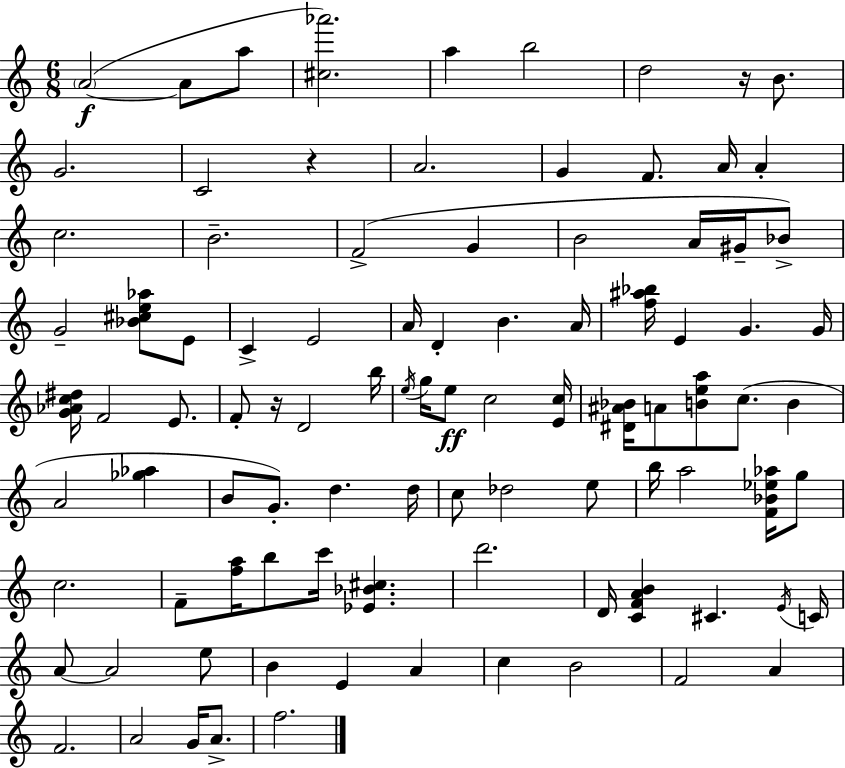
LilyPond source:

{
  \clef treble
  \numericTimeSignature
  \time 6/8
  \key c \major
  \parenthesize a'2~(\f a'8 a''8 | <cis'' aes'''>2.) | a''4 b''2 | d''2 r16 b'8. | \break g'2. | c'2 r4 | a'2. | g'4 f'8. a'16 a'4-. | \break c''2. | b'2.-- | f'2->( g'4 | b'2 a'16 gis'16-- bes'8->) | \break g'2-- <bes' cis'' e'' aes''>8 e'8 | c'4-> e'2 | a'16 d'4-. b'4. a'16 | <f'' ais'' bes''>16 e'4 g'4. g'16 | \break <g' aes' c'' dis''>16 f'2 e'8. | f'8-. r16 d'2 b''16 | \acciaccatura { e''16 } g''16 e''8\ff c''2 <e' c''>16 | <dis' ais' bes'>16 a'8 <b' e'' a''>8 c''8.( b'4 | \break a'2 <ges'' aes''>4 | b'8 g'8.-.) d''4. d''16 | c''8 des''2 e''8 | b''16 a''2 <f' bes' ees'' aes''>16 g''8 | \break c''2. | f'8-- <f'' a''>16 b''8 c'''16 <ees' bes' cis''>4. | d'''2. | d'16 <c' f' a' b'>4 cis'4. \acciaccatura { e'16 } c'16 | \break a'8~ a'2 e''8 | b'4 e'4 a'4 | c''4 b'2 | f'2 a'4 | \break f'2. | a'2 g'16 a'8.-> | f''2. | \bar "|."
}